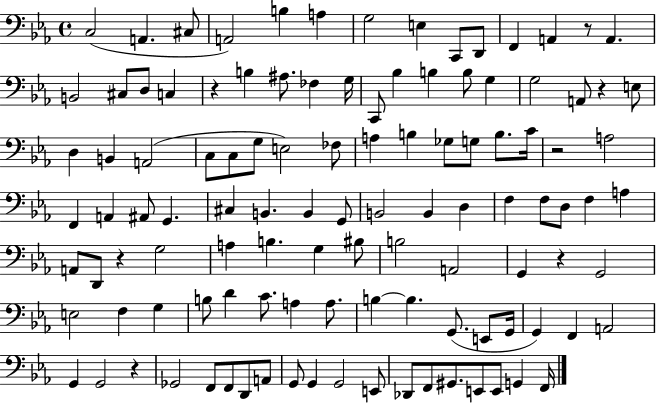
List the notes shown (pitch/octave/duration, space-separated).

C3/h A2/q. C#3/e A2/h B3/q A3/q G3/h E3/q C2/e D2/e F2/q A2/q R/e A2/q. B2/h C#3/e D3/e C3/q R/q B3/q A#3/e. Fb3/q G3/s C2/e Bb3/q B3/q B3/e G3/q G3/h A2/e R/q E3/e D3/q B2/q A2/h C3/e C3/e G3/e E3/h Fb3/e A3/q B3/q Gb3/e G3/e B3/e. C4/s R/h A3/h F2/q A2/q A#2/e G2/q. C#3/q B2/q. B2/q G2/e B2/h B2/q D3/q F3/q F3/e D3/e F3/q A3/q A2/e D2/e R/q G3/h A3/q B3/q. G3/q B#3/e B3/h A2/h G2/q R/q G2/h E3/h F3/q G3/q B3/e D4/q C4/e. A3/q A3/e. B3/q B3/q. G2/e. E2/e G2/s G2/q F2/q A2/h G2/q G2/h R/q Gb2/h F2/e F2/e D2/e A2/e G2/e G2/q G2/h E2/e Db2/e F2/e G#2/e. E2/e E2/e G2/q F2/s